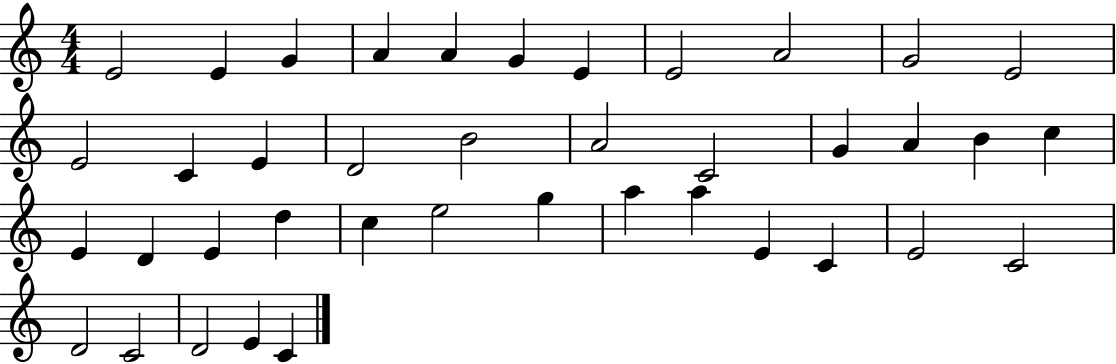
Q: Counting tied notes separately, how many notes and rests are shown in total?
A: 40